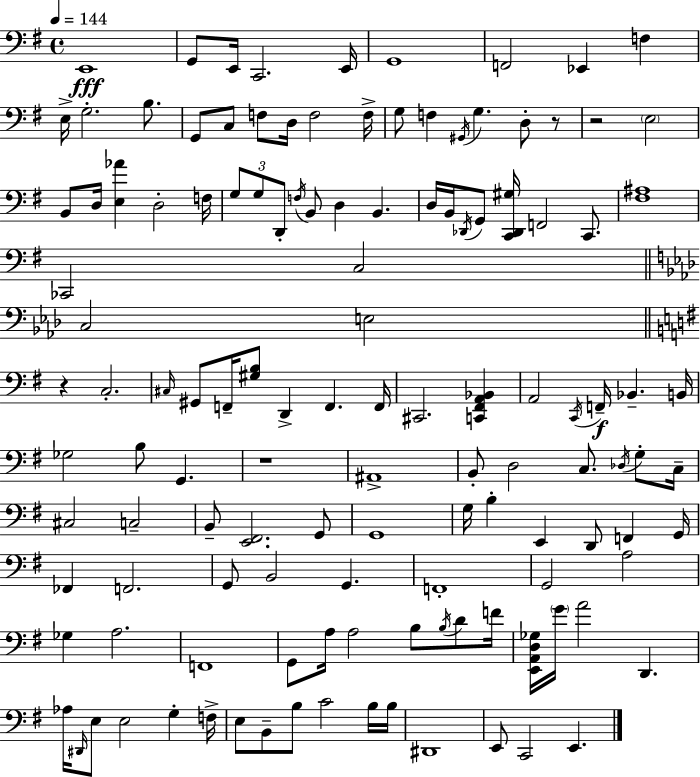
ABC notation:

X:1
T:
M:C
L:1/8
Q:1/4=144
K:Em clef=bass
!fff!E,,8 | G,, E,,/2 C,,6 E,,/2 | G,,8 | =F,,4 _E,,2 =F,2 |
!accent!E,/2 .G,6 B,3/2 | G,, C, =F, D,/2 =F,4 !accent!=F,/2 | G, =F,2 {/^G,,/2} =G,3 .D, z | z4 E,4 |
B,, D,/2 [E,_A]2 .D,4 =F,/2 | (3G, G, .D,, {/=F,/2} B,, D,2 B,,3 | D,/2 B,,/2 {/_D,,/2} G,, [C,,_D,,^G,]/2 =F,,4 C,,3/2 | [F,^A,]8 |
_C,,4 =C,4 ||
K:Ab clef=bass
C,4 =E,4 ||
K:G clef=bass
z2 .C,6 | {^C,/2} ^G,, !tenuto!=F,,/2 [^G,B,] !accent!D,,2 =F,,3 =F,,/2 | ^C,,6 [=C,,F,,A,,_B,,]2 | A,,4 {/C,,/2} !f!!tenuto!=F,,/2 !tenuto!_B,,3 =B,,/2 |
_G,4 B, =G,,3 | z8 | !accent!^A,,8 | .B,, D,4 C,3/2 {/_D,/2} .G, !tenuto!C,/2 |
^C,4 !tenuto!=C,4 | !tenuto!B,, [E,,F,,]6 G,, | G,,8 | G,/2 .B,2 E,,2 D,, =F,,2 G,,/2 |
_F,,2 =F,,6 | G,, B,,4 G,,3 | .=F,,8 | G,,4 A,4 |
_G,2 A,6 | =F,,8 | G,, A,/2 A,4 B, {/B,/2} D =F/2 | [E,,A,,D,_G,]/2 =G/2 A4 D,,3 |
_A,/2 {^D,,/2} E, E,4 .G,2 !accent!=F,/2 | E, !tenuto!B,, B, C4 B,/2 B,/2 | ^D,,8 | E,, C,,4 E,,3 |]